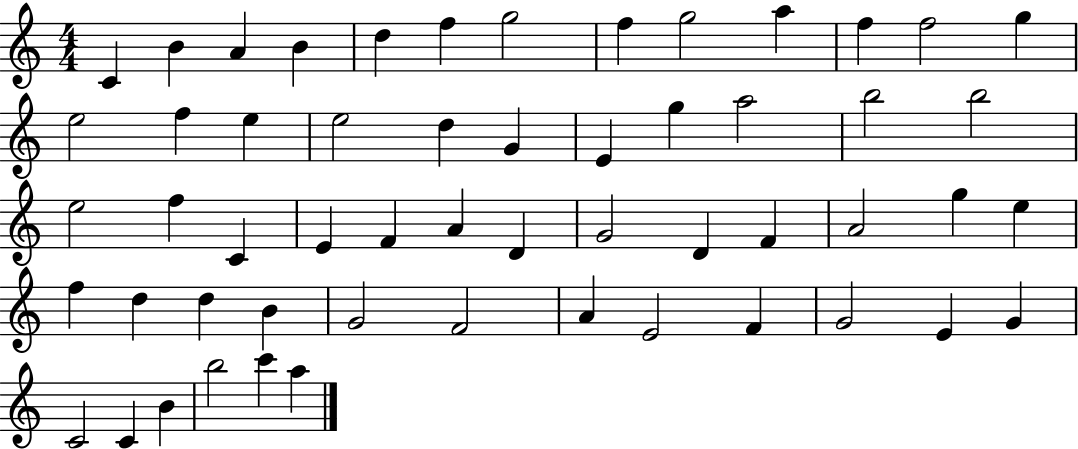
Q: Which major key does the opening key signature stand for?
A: C major